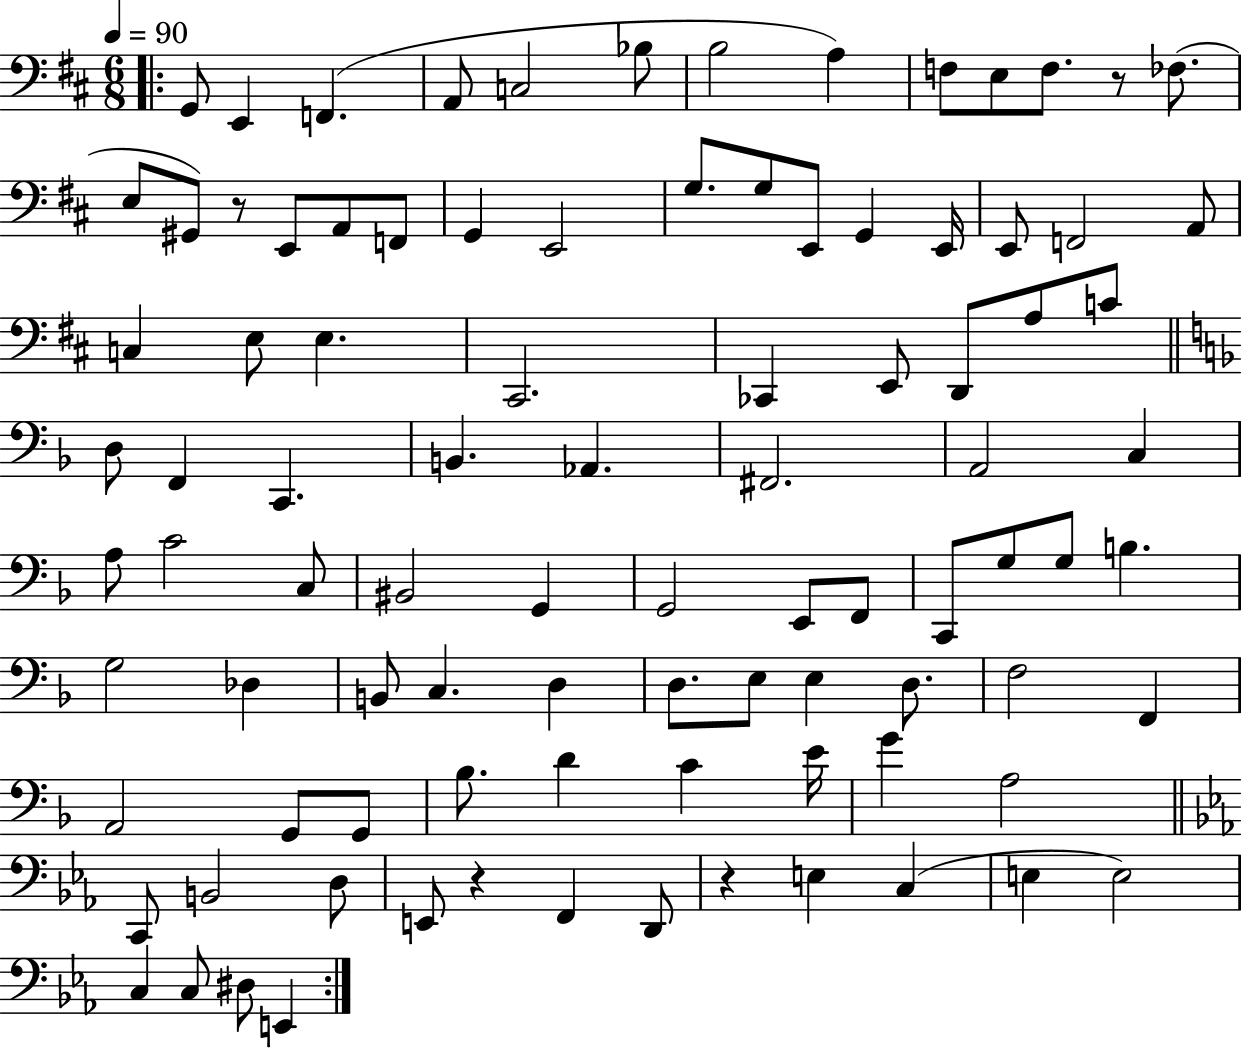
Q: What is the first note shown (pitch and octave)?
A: G2